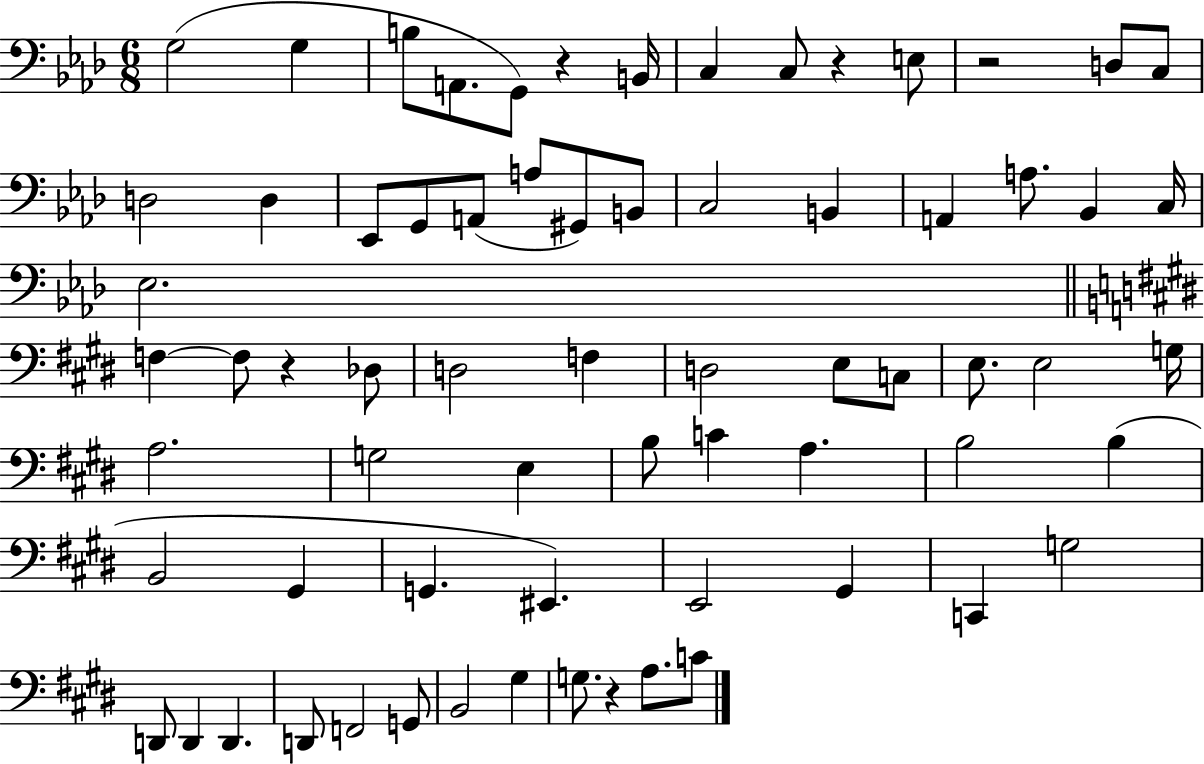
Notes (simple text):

G3/h G3/q B3/e A2/e. G2/e R/q B2/s C3/q C3/e R/q E3/e R/h D3/e C3/e D3/h D3/q Eb2/e G2/e A2/e A3/e G#2/e B2/e C3/h B2/q A2/q A3/e. Bb2/q C3/s Eb3/h. F3/q F3/e R/q Db3/e D3/h F3/q D3/h E3/e C3/e E3/e. E3/h G3/s A3/h. G3/h E3/q B3/e C4/q A3/q. B3/h B3/q B2/h G#2/q G2/q. E#2/q. E2/h G#2/q C2/q G3/h D2/e D2/q D2/q. D2/e F2/h G2/e B2/h G#3/q G3/e. R/q A3/e. C4/e